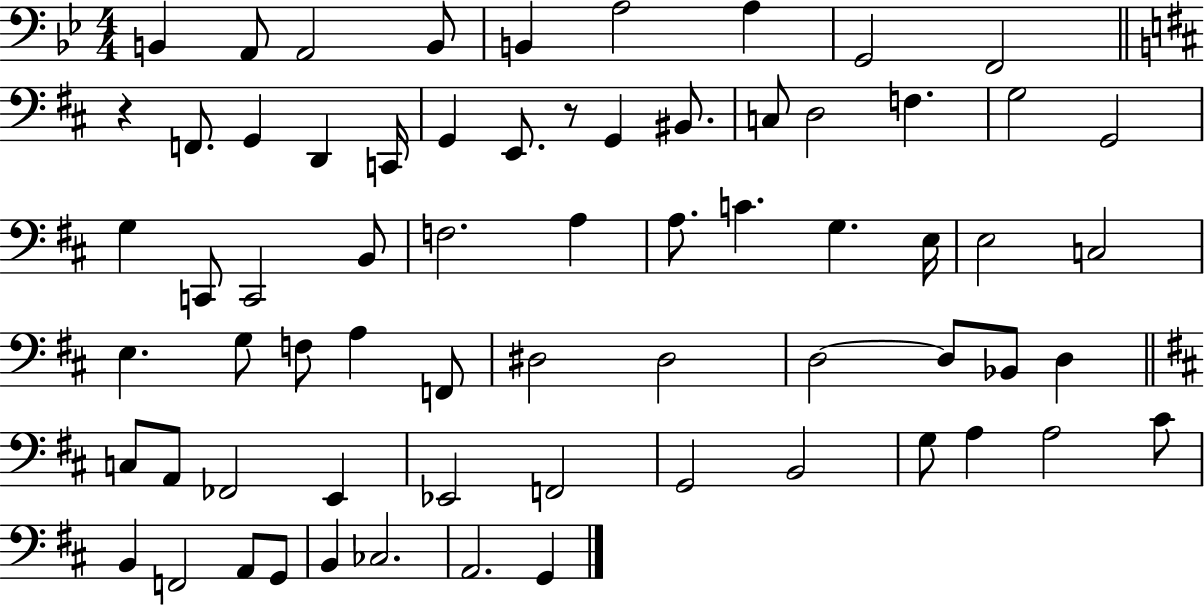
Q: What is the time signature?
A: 4/4